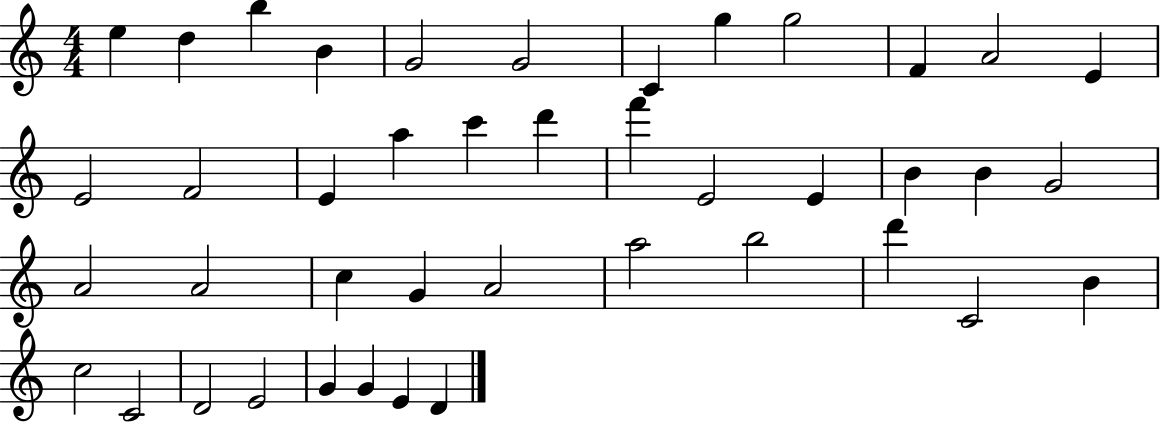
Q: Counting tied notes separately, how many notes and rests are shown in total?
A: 42